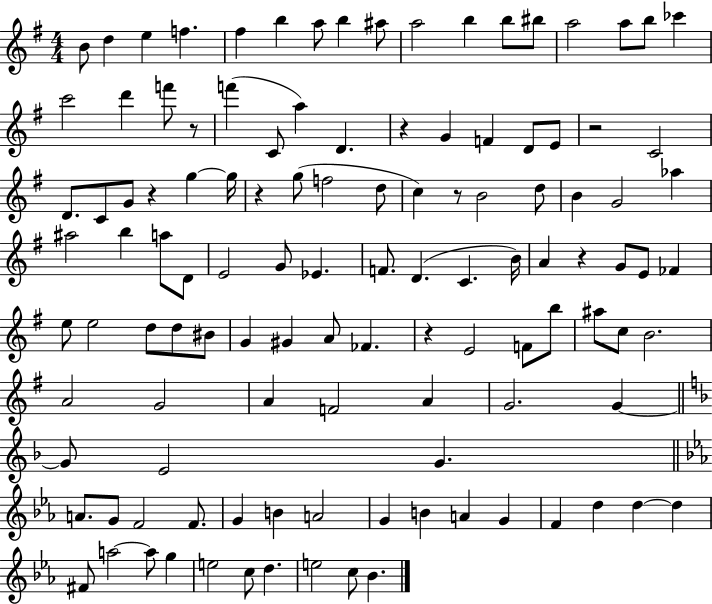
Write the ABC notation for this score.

X:1
T:
M:4/4
L:1/8
K:G
B d2 e2 =f3 | f2 b2 a b2 ^a | a4 b2 b ^b | a4 a b _c'2 |
c'4 d'2 =f' z | (=f'2 C a2) D3 | z2 G2 =F2 D E | z4 C4 |
D3/2 C G z2 g2- g/2 | z2 (g =f4 d | c2) z B4 d | B2 G4 _a2 |
^a4 b2 =a D | E4 G _E3 | =F3/2 (D3 C3 B/2) | A2 z2 G E _F2 |
e e4 d d ^B | G2 ^G2 A _F3 | z2 E4 =F b | ^a c B6 |
A4 G4 | A2 =F4 A2 | G6 G2- ||
K:F
G E4 G3 ||
K:Eb
=A3/2 G F4 F3/2 | G2 =B2 =A4 | G2 =B2 =A2 G2 | F2 d2 d2- d2 |
^F =a4- =a g2 | =e4 c d3 | =e4 c B3 |]